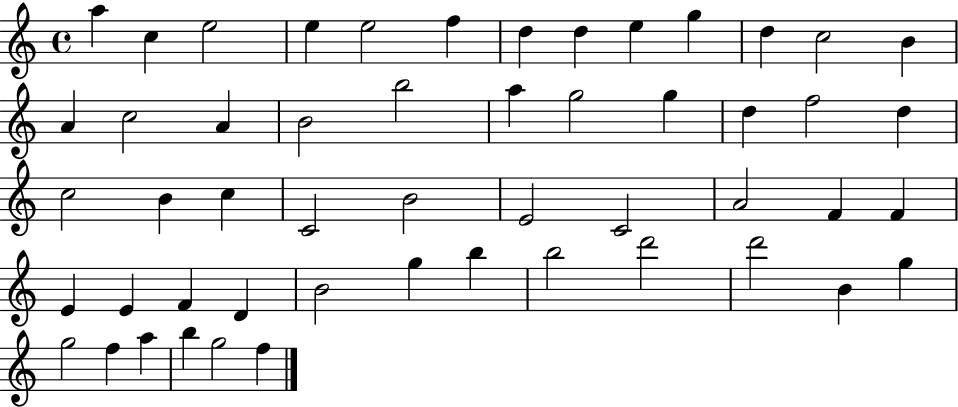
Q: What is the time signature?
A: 4/4